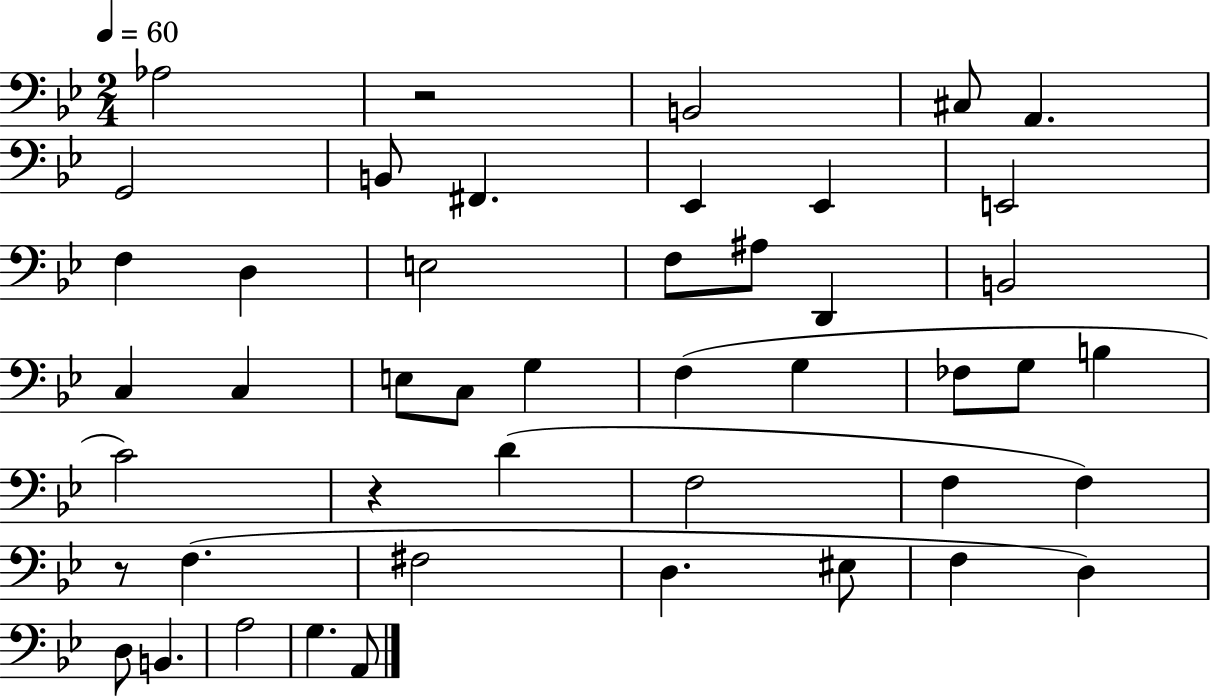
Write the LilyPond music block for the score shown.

{
  \clef bass
  \numericTimeSignature
  \time 2/4
  \key bes \major
  \tempo 4 = 60
  aes2 | r2 | b,2 | cis8 a,4. | \break g,2 | b,8 fis,4. | ees,4 ees,4 | e,2 | \break f4 d4 | e2 | f8 ais8 d,4 | b,2 | \break c4 c4 | e8 c8 g4 | f4( g4 | fes8 g8 b4 | \break c'2) | r4 d'4( | f2 | f4 f4) | \break r8 f4.( | fis2 | d4. eis8 | f4 d4) | \break d8 b,4. | a2 | g4. a,8 | \bar "|."
}